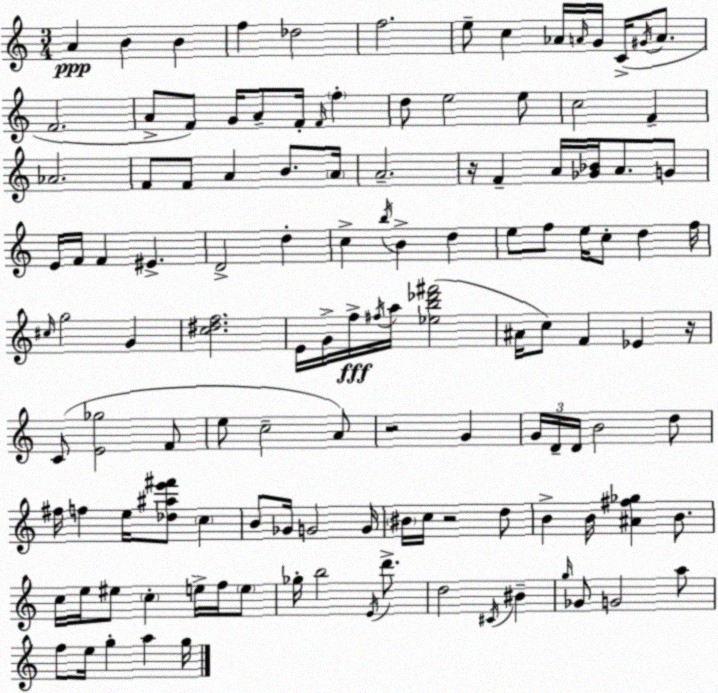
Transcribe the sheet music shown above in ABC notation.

X:1
T:
M:3/4
L:1/8
K:Am
!ppp!A2 B2 B2 | f2 _d4 | f6 | !tenuto!e c2 _A/2 {=A/2} G/2 (!accent!C/2 {/^G/2} =A3/2 |
F6 | !accent!A F) G/2 !tenuto!A .F/2 {F/2} .f2 | d e4 e | c4 !tenuto!F2 |
_A6 | F F A2 B3/2 A/2 | !tenuto!A6 | z/2 !tenuto!F2 A/2 [_G_B]/2 A3/2 =G |
E/2 F/2 F2 !accent!^E3 | !accent!D4 .d2 | !accent!c2 {/b/2} !accent!B2 d2 | e f e/2 .c d2 f/2 |
{^c/2} g4 G2 | [c^df]6 | E/2 !accent!G/2 !fff!!accent!f/2 {/^f/2} a/2 ([_eb_d'^f']4 | ^A/2 c) F2 _E2 z/2 |
(C [E_g]4 F | e !tenuto!c4 A) | z4 G2 | (3G/2 !tenuto!D/2 D/2 B4 d |
^f/2 =f2 e/2 [_d^ae'^f'] c2 | B _G/2 =G4 =G/2 | ^B/2 c/2 z4 d | !accent!B2 B/2 [^A^f_g]2 B3/2 |
c/2 e/2 ^e .c2 !accent!=e/2 f/2 =e | ._g/2 b4 {/E/2} !accent!d'3/2 | d4 {/^C/2} !tenuto!^B2 | {g/2} _G =G4 a |
f e/2 .g2 a2 g/2 |]